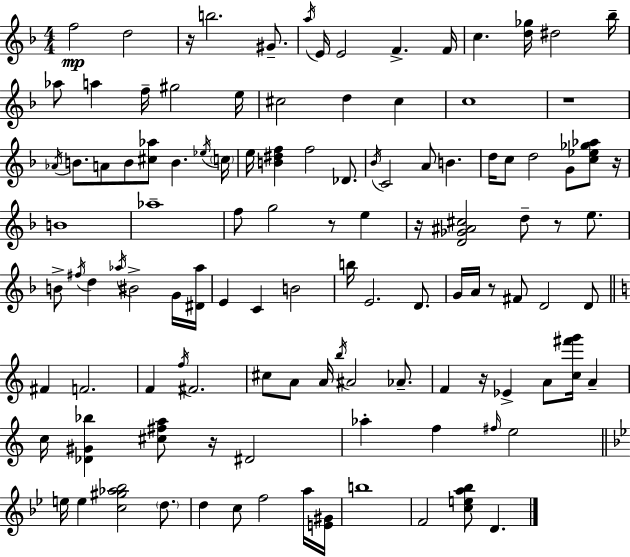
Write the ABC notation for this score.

X:1
T:
M:4/4
L:1/8
K:F
!mp!f4 d4 | z/2 =b6 !tenuto!^G3/2 | {/a/2} E/2 E4 !accent!F3 F/2 | c3 [d_g]/2 ^d4 !tenuto!b/2 |
_a =a2 !tenuto!f/2 ^g4 e/2 | ^c4 d2 ^c2 | c8 | z8 |
{/_A/2} =B3/2 =A =B [^c_a] =B3 {/_e/2} =c/2 | e/2 [=B^df]2 f4 _D3/2 | {/B/2} C4 A =B3 | d/2 c d4 G [c_e_g_a] z/2 |
=B8 | !tenuto!_a8 | f g4 z e2 | z/2 [D_G^A^c]4 !tenuto!d z e3/2 |
!accent!=B {/^f/2} d2 {/_a/2} !accent!^B4 G/2 [^D_a]/2 | E2 C2 =B4 | =b/2 E6 D3/2 | G/2 A/2 z ^F D4 D ||
K:Am
^F2 =F6 | F2 {/f/2} ^F6 | ^c A A/2 {/b/2} ^A4 !tenuto!_A3/2 | F2 z/2 !accent!_E2 A [c^f'g']/2 !tenuto!A2 |
c/2 [_D^G_b]2 [^c^fa] z/2 ^D4 | ._a2 f2 {^f/2} e4 ||
K:Bb
=e/2 =e2 [c^g_ab]4 d3/2 | d2 c f4 a/2 [=E^G]/2 | =b8 | F4 [c=eab] D3 |]